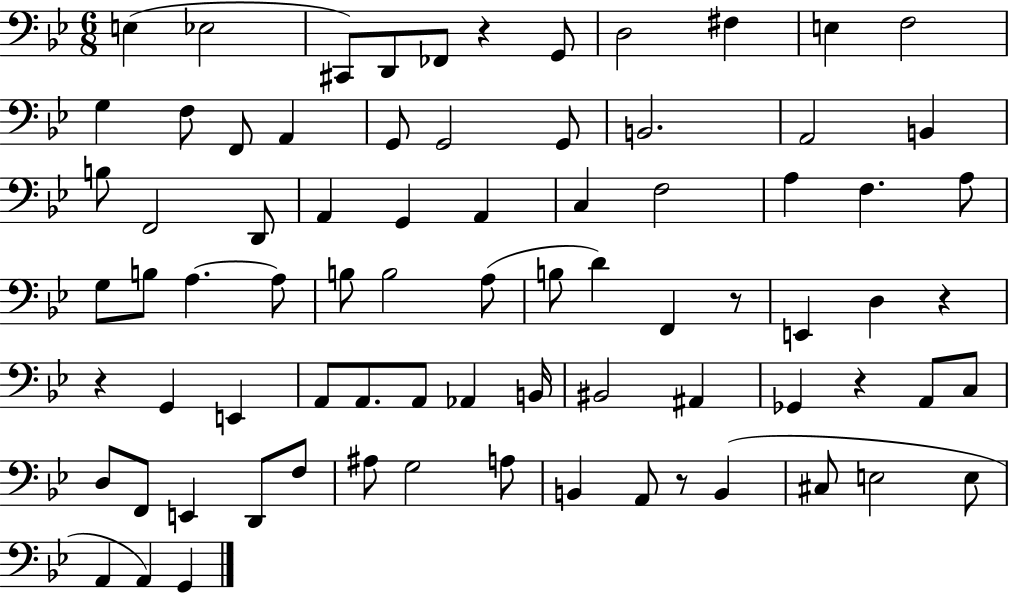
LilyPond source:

{
  \clef bass
  \numericTimeSignature
  \time 6/8
  \key bes \major
  e4( ees2 | cis,8) d,8 fes,8 r4 g,8 | d2 fis4 | e4 f2 | \break g4 f8 f,8 a,4 | g,8 g,2 g,8 | b,2. | a,2 b,4 | \break b8 f,2 d,8 | a,4 g,4 a,4 | c4 f2 | a4 f4. a8 | \break g8 b8 a4.~ a8 | b8 b2 a8( | b8 d'4) f,4 r8 | e,4 d4 r4 | \break r4 g,4 e,4 | a,8 a,8. a,8 aes,4 b,16 | bis,2 ais,4 | ges,4 r4 a,8 c8 | \break d8 f,8 e,4 d,8 f8 | ais8 g2 a8 | b,4 a,8 r8 b,4( | cis8 e2 e8 | \break a,4 a,4) g,4 | \bar "|."
}